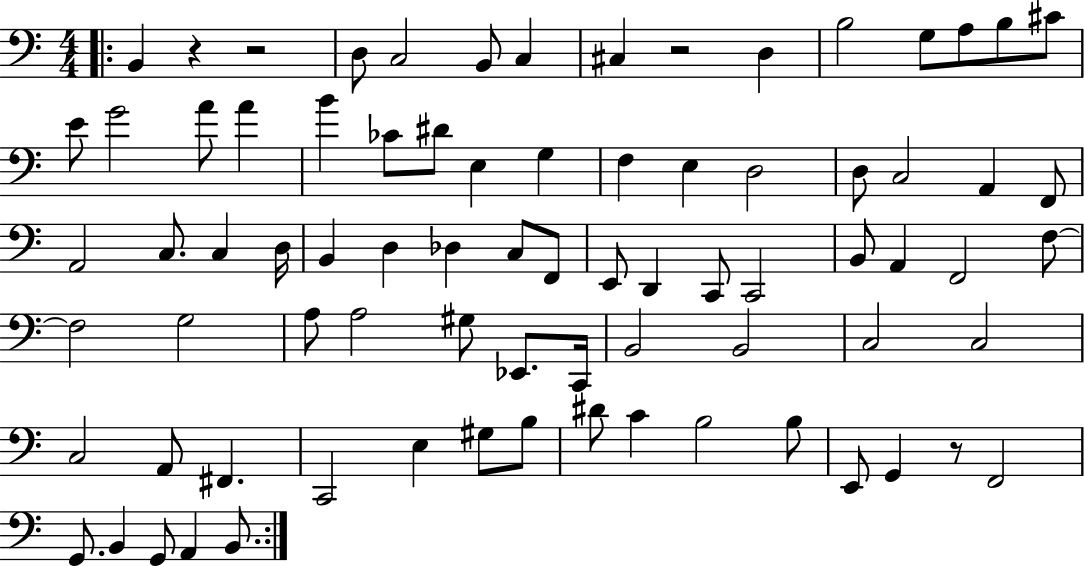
B2/q R/q R/h D3/e C3/h B2/e C3/q C#3/q R/h D3/q B3/h G3/e A3/e B3/e C#4/e E4/e G4/h A4/e A4/q B4/q Cb4/e D#4/e E3/q G3/q F3/q E3/q D3/h D3/e C3/h A2/q F2/e A2/h C3/e. C3/q D3/s B2/q D3/q Db3/q C3/e F2/e E2/e D2/q C2/e C2/h B2/e A2/q F2/h F3/e F3/h G3/h A3/e A3/h G#3/e Eb2/e. C2/s B2/h B2/h C3/h C3/h C3/h A2/e F#2/q. C2/h E3/q G#3/e B3/e D#4/e C4/q B3/h B3/e E2/e G2/q R/e F2/h G2/e. B2/q G2/e A2/q B2/e.